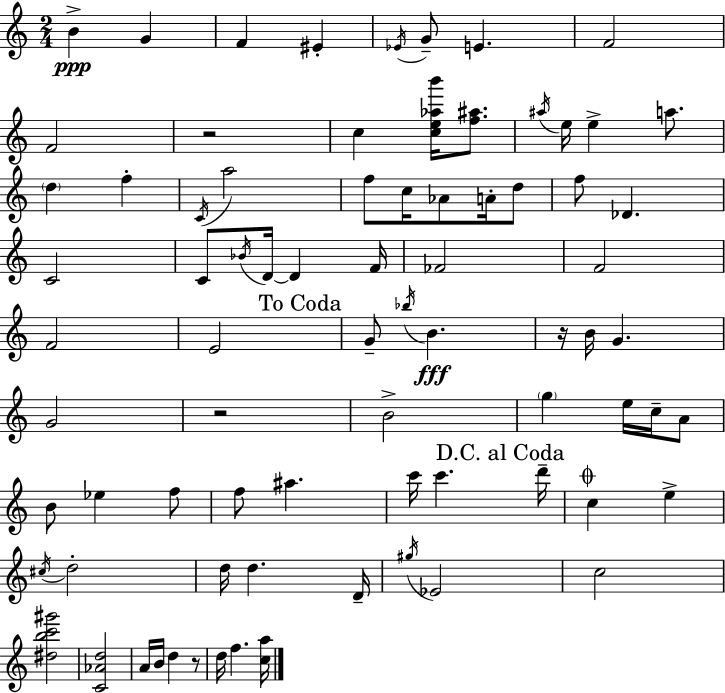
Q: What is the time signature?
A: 2/4